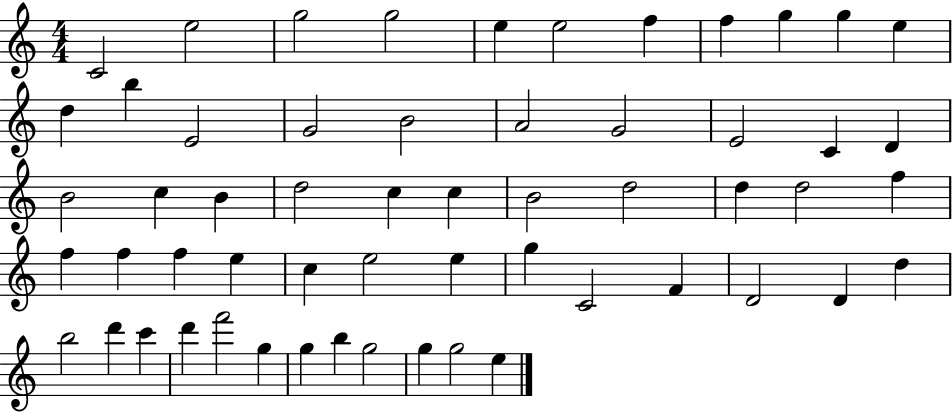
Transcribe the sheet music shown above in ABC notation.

X:1
T:
M:4/4
L:1/8
K:C
C4 e4 | g4 g4 | e2 e4 f2 | f2 g2 g2 e2 |
d2 b2 E4 | G4 B4 | A4 G4 | E4 C2 D2 |
B4 c2 B2 | d4 c2 c2 | B4 d4 | d2 d4 f2 |
f2 f2 f2 e2 | c2 e4 e2 | g2 C4 F2 | D4 D2 d2 |
b4 d'2 c'2 | d'2 f'4 g2 | g2 b2 g4 | g2 g4 e2 |]